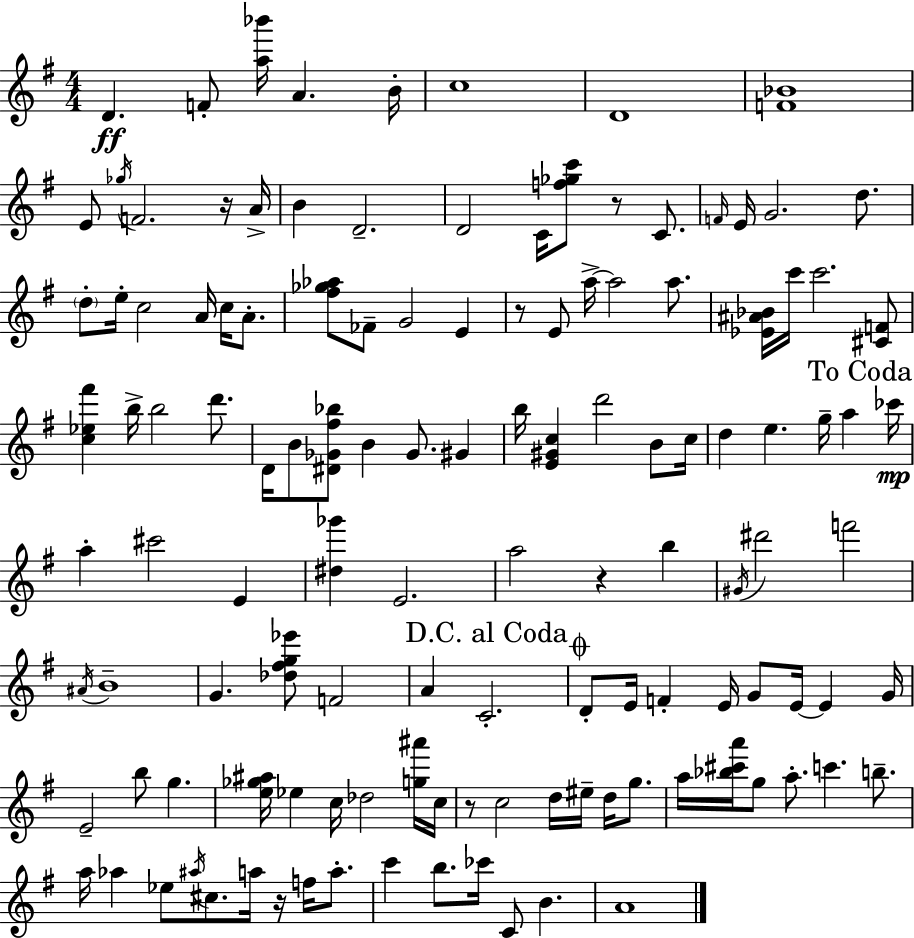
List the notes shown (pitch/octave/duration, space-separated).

D4/q. F4/e [A5,Bb6]/s A4/q. B4/s C5/w D4/w [F4,Bb4]/w E4/e {Gb5/s} F4/h. R/s A4/s B4/q D4/h. D4/h C4/s [F5,Gb5,C6]/e R/e C4/e. {F4/s} E4/s G4/h. D5/e. D5/e E5/s C5/h A4/s C5/s A4/e. [F#5,Gb5,Ab5]/e Fb4/e G4/h E4/q R/e E4/e A5/s A5/h A5/e. [Eb4,A#4,Bb4]/s C6/s C6/h. [C#4,F4]/e [C5,Eb5,F#6]/q B5/s B5/h D6/e. D4/s B4/e [D#4,Gb4,F#5,Bb5]/e B4/q Gb4/e. G#4/q B5/s [E4,G#4,C5]/q D6/h B4/e C5/s D5/q E5/q. G5/s A5/q Cb6/s A5/q C#6/h E4/q [D#5,Gb6]/q E4/h. A5/h R/q B5/q {G#4/s} D#6/h F6/h {A#4/s} B4/w G4/q. [Db5,F#5,G5,Eb6]/e F4/h A4/q C4/h. D4/e E4/s F4/q E4/s G4/e E4/s E4/q G4/s E4/h B5/e G5/q. [E5,Gb5,A#5]/s Eb5/q C5/s Db5/h [G5,A#6]/s C5/s R/e C5/h D5/s E#5/s D5/s G5/e. A5/s [Bb5,C#6,A6]/s G5/e A5/e. C6/q. B5/e. A5/s Ab5/q Eb5/e {A#5/s} C#5/e. A5/s R/s F5/s A5/e. C6/q B5/e. Cb6/s C4/e B4/q. A4/w